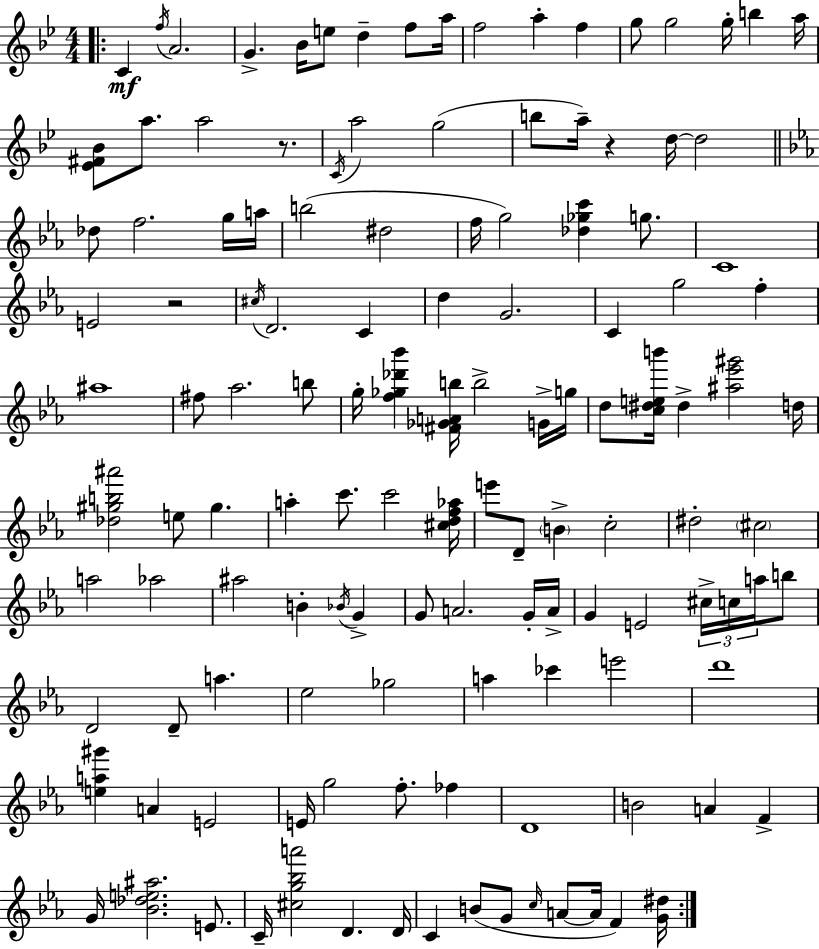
C4/q {F5/s} A4/h. G4/q. Bb4/s E5/e D5/q F5/e A5/s F5/h A5/q F5/q G5/e G5/h G5/s B5/q A5/s [Eb4,F#4,Bb4]/e A5/e. A5/h R/e. {C4/s} A5/h G5/h B5/e A5/s R/q D5/s D5/h Db5/e F5/h. G5/s A5/s B5/h D#5/h F5/s G5/h [Db5,Gb5,C6]/q G5/e. C4/w E4/h R/h {C#5/s} D4/h. C4/q D5/q G4/h. C4/q G5/h F5/q A#5/w F#5/e Ab5/h. B5/e G5/s [F5,Gb5,Db6,Bb6]/q [F#4,Gb4,A4,B5]/s B5/h G4/s G5/s D5/e [C5,D#5,E5,B6]/s D#5/q [A#5,Eb6,G#6]/h D5/s [Db5,G#5,B5,A#6]/h E5/e G#5/q. A5/q C6/e. C6/h [C#5,D5,F5,Ab5]/s E6/e D4/e B4/q C5/h D#5/h C#5/h A5/h Ab5/h A#5/h B4/q {Bb4/s} G4/q G4/e A4/h. G4/s A4/s G4/q E4/h 3(C#5/s C5/s A5/s) B5/e D4/h D4/e A5/q. Eb5/h Gb5/h A5/q Cb6/q E6/h D6/w [E5,A5,G#6]/q A4/q E4/h E4/s G5/h F5/e. Fb5/q D4/w B4/h A4/q F4/q G4/s [Bb4,Db5,E5,A#5]/h. E4/e. C4/s [C#5,G5,Bb5,A6]/h D4/q. D4/s C4/q B4/e G4/e {C5/s} A4/e A4/s F4/q [G4,D#5]/s